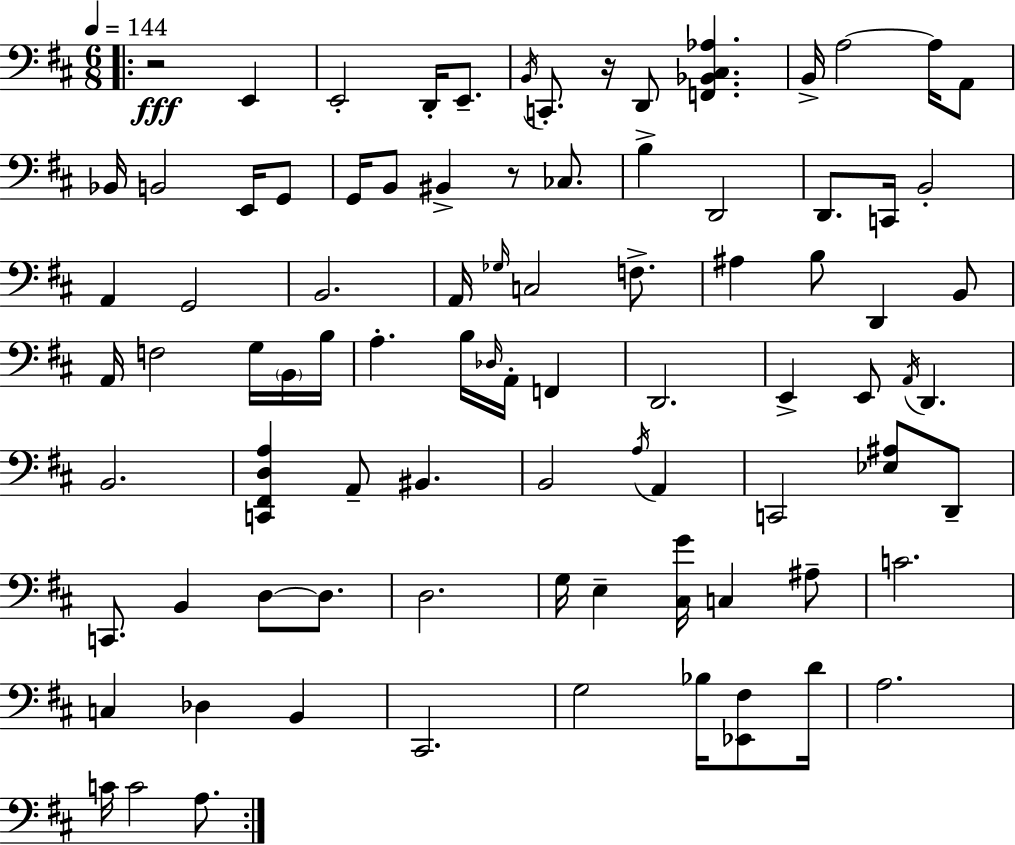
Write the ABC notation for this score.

X:1
T:
M:6/8
L:1/8
Q:1/4=144
K:D clef=bass
|: !fff!z4 E,,2 | .E,,4 .D,,/2 !tenuto!E,,3/2 | {/B,,/2} .=C,,3/2 z/2 D,, [=F,,_B,,^C,_A,]3 | !accent!B,,/2 A,4- A,/2 A,, |
_B,,/2 =B,,4 E,,/2 G,, | G,,/2 B,, !accent!^B,,2 z _C,3/2 | !accent!B,2 D,,4 | D,,3/2 =C,,/2 .B,,4 |
A,,2 G,,4 | B,,6 | A,,/2 {_G,/2} =C,4 !accent!=F,3/2 | ^A,2 B, D,,2 B,, |
A,,/2 =F,4 G,/2 B,,/2 B,/2 | .A,3 B,/2 {_D,/2} .A,,/2 =F,,2 | D,,6 | !accent!E,,2 E,, {/A,,/2} D,,3 |
B,,6 | [=C,,F,,D,A,]2 !tenuto!A,, ^B,,3 | B,,4 {/A,/2} A,,2 | =C,,4 [_E,^A,] !tenuto!D,, |
=C,,3/2 B,,2 D,- D,3/2 | D,6 | G,/2 !tenuto!E,2 [C,G]/2 =C,2 !tenuto!^A, | =C6 |
=C,2 _D,2 B,,2 | C,,6 | G,4 _B,/2 [_E,,F,] D/2 | A,6 |
=C/2 =C4 A,3/2 :|